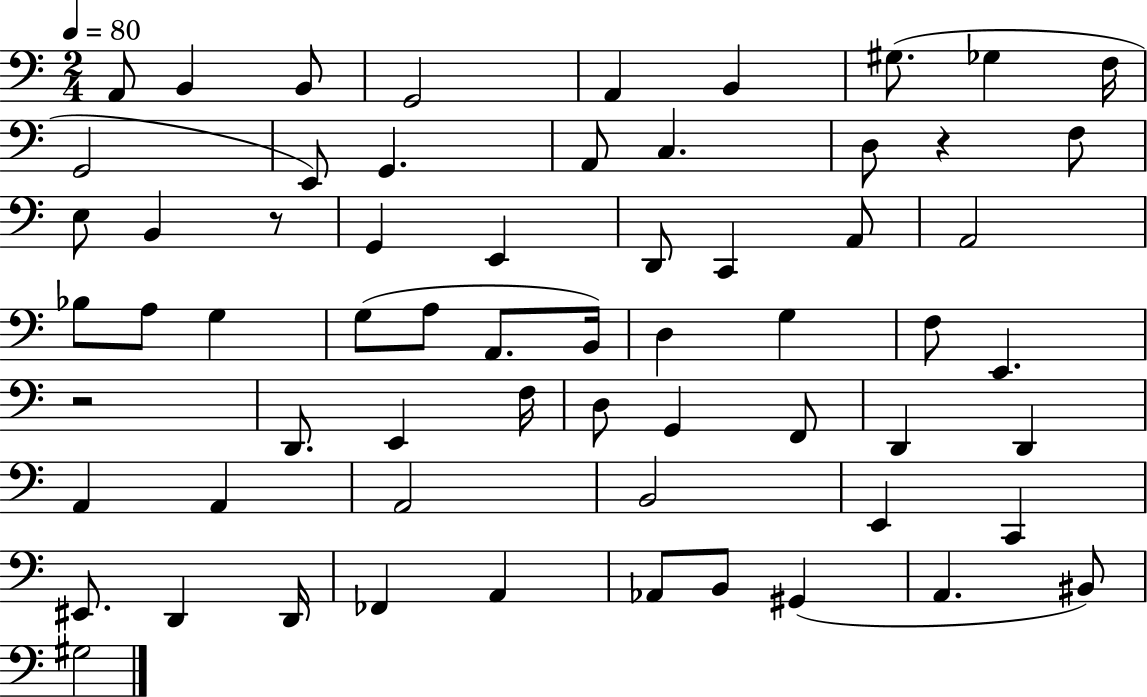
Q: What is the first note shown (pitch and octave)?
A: A2